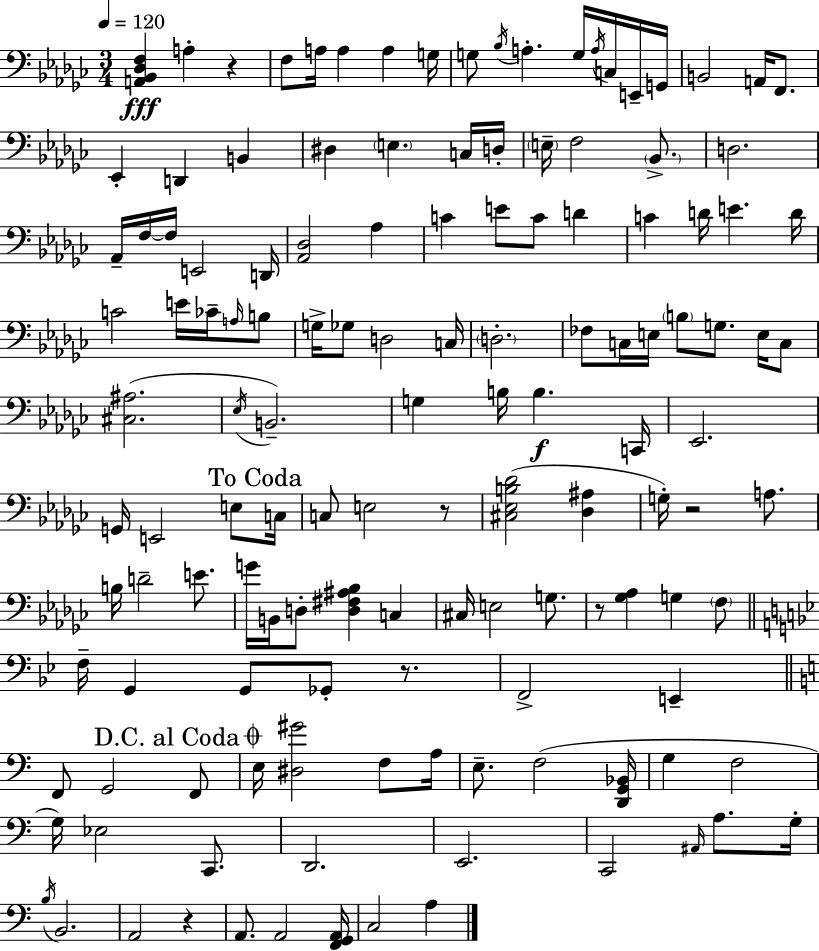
[A2,Bb2,Db3,F3]/q A3/q R/q F3/e A3/s A3/q A3/q G3/s G3/e {Bb3/s} A3/q. G3/s {A3/s} C3/s E2/s G2/s B2/h A2/s F2/e. Eb2/q D2/q B2/q D#3/q E3/q. C3/s D3/s E3/s F3/h Bb2/e. D3/h. Ab2/s F3/s F3/s E2/h D2/s [Ab2,Db3]/h Ab3/q C4/q E4/e C4/e D4/q C4/q D4/s E4/q. D4/s C4/h E4/s Cb4/s {A3/s} B3/e G3/s Gb3/e D3/h C3/s D3/h. Fb3/e C3/s E3/s B3/e G3/e. E3/s C3/e [C#3,A#3]/h. {Eb3/s} B2/h. G3/q B3/s B3/q. C2/s Eb2/h. G2/s E2/h E3/e C3/s C3/e E3/h R/e [C#3,Eb3,B3,Db4]/h [Db3,A#3]/q G3/s R/h A3/e. B3/s D4/h E4/e. G4/s B2/s D3/e [D3,F#3,A#3,Bb3]/q C3/q C#3/s E3/h G3/e. R/e [Gb3,Ab3]/q G3/q F3/e F3/s G2/q G2/e Gb2/e R/e. F2/h E2/q F2/e G2/h F2/e E3/s [D#3,G#4]/h F3/e A3/s E3/e. F3/h [D2,G2,Bb2]/s G3/q F3/h G3/s Eb3/h C2/e. D2/h. E2/h. C2/h {A#2/s} A3/e. G3/s {B3/s} B2/h. A2/h R/q A2/e. A2/h [F2,G2,A2]/s C3/h A3/q